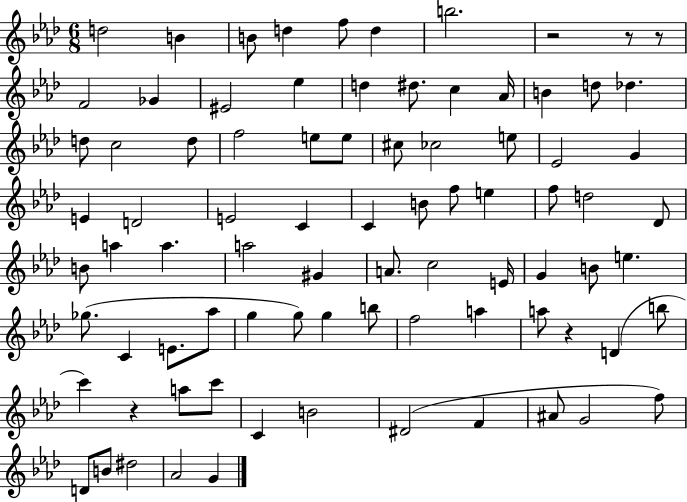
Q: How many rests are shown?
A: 5